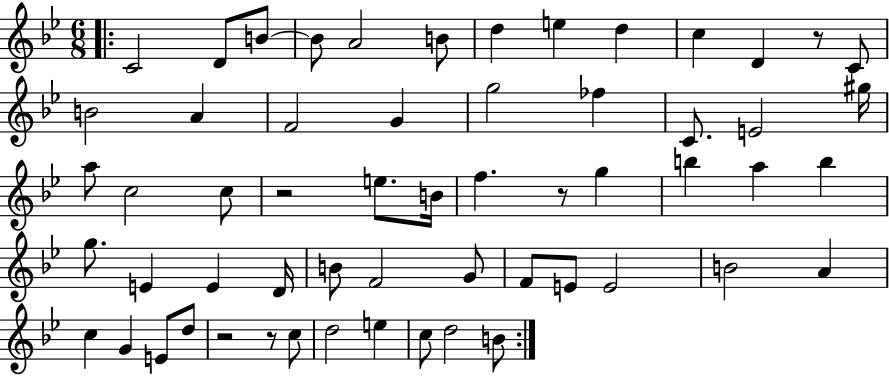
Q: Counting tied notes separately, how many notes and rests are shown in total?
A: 58